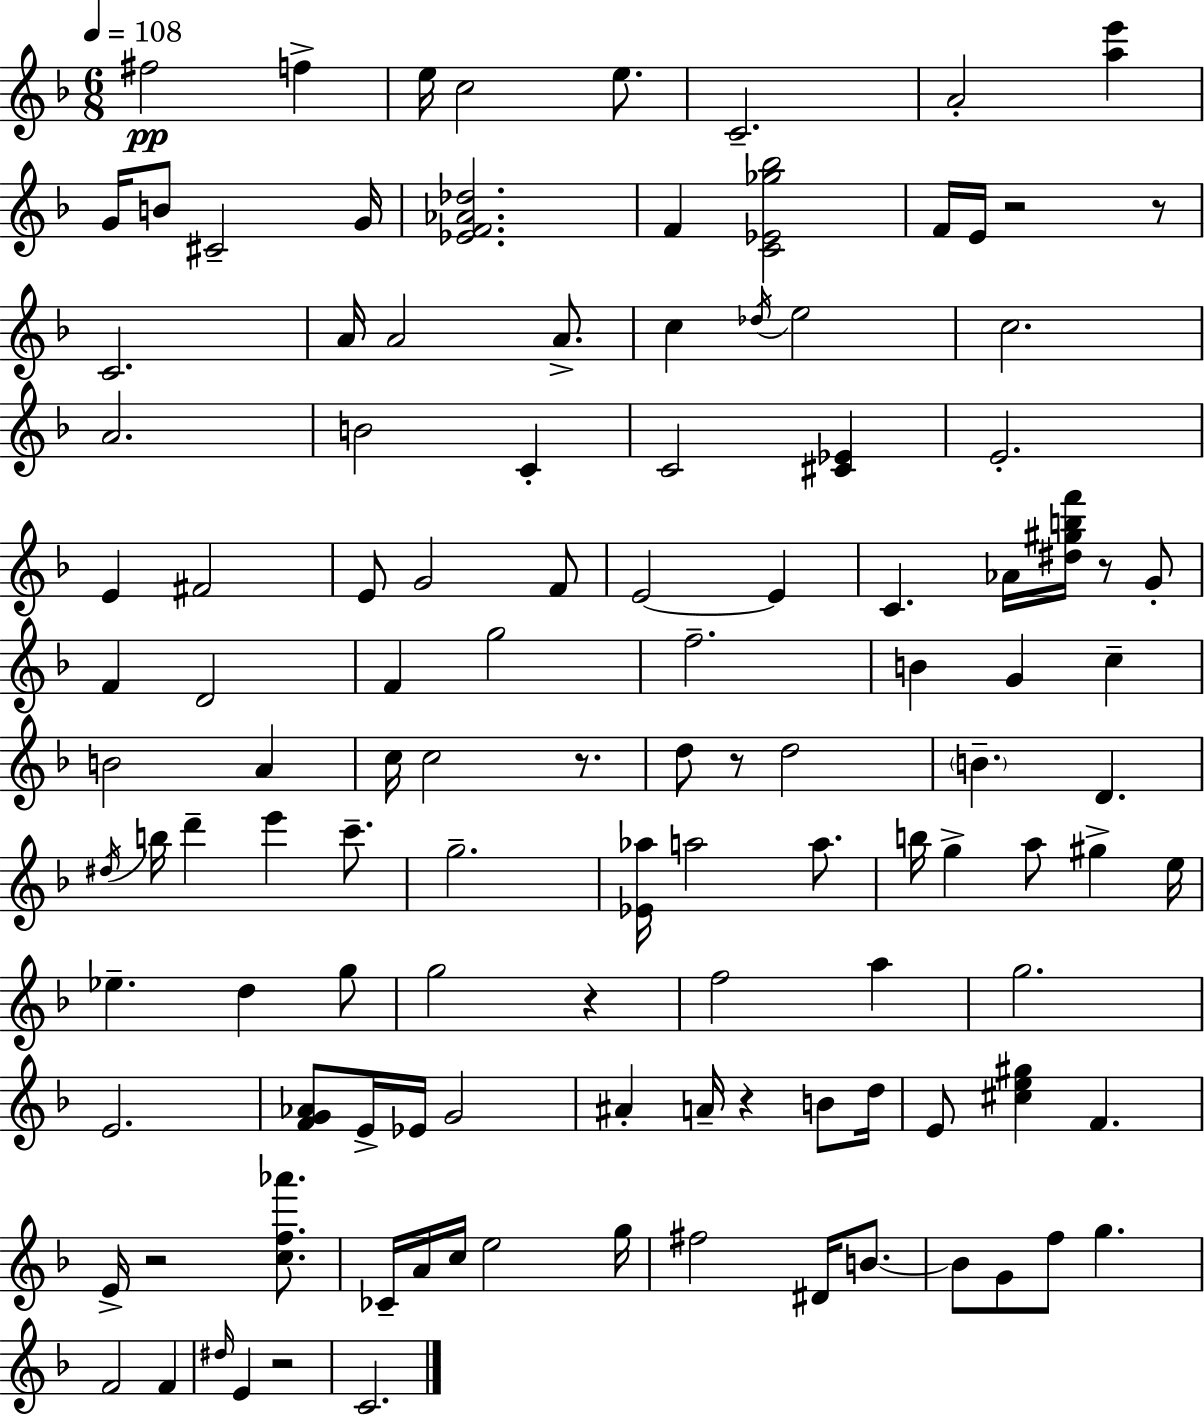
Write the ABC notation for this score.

X:1
T:
M:6/8
L:1/8
Q:1/4=108
K:F
!pp!^f4 !accent!=f2 | e/2 c4 e3/2 | !tenuto!C6 | .A4 [ae']2 |
G/2 =B !tenuto!^C4 G/2 | [_EF_A_d]6 | F2 [C_E_gb]4 | F/2 E/2 z4 z |
C6 | A/2 A4 !accent!A3/2 | c2 {/_d/2} e4 | c6 |
A6 | =B4 .C2 | C4 [^C_E]2 | .E6 |
E2 ^F4 | E G4 F | E4- E2 | C3 _A/2 [^d^g=bf']/2 z .=G |
F2 D4 | F2 g4 | !tenuto!f6 | =B2 G2 !tenuto!c2 |
=B4 A2 | c/2 c4 z3/2 | d z d4 | !tenuto!=B3 D3 |
{/^d/2} =b/2 !tenuto!=d'2 e'2 !tenuto!c'3/2 | !tenuto!g6 | [_E_a]/2 =a4 =a3/2 | =b/2 !accent!g2 a !accent!^g2 e/2 |
!tenuto!_e3 d2 g | g4 z2 | f4 a2 | g6 |
E6 | [FG_A] !accent!E/2 _E/2 G4 | .^A2 !tenuto!=A/2 z2 =B d/2 | E [^ce^g]2 F3 |
!accent!E/2 z4 [cf_a']3/2 | !tenuto!_C/2 A/2 =c/2 e4 g/2 | ^f4 ^D/2 =B3/2- | =B G f g3 |
F4 F2 | {^d/2} E2 z4 | C6 |]